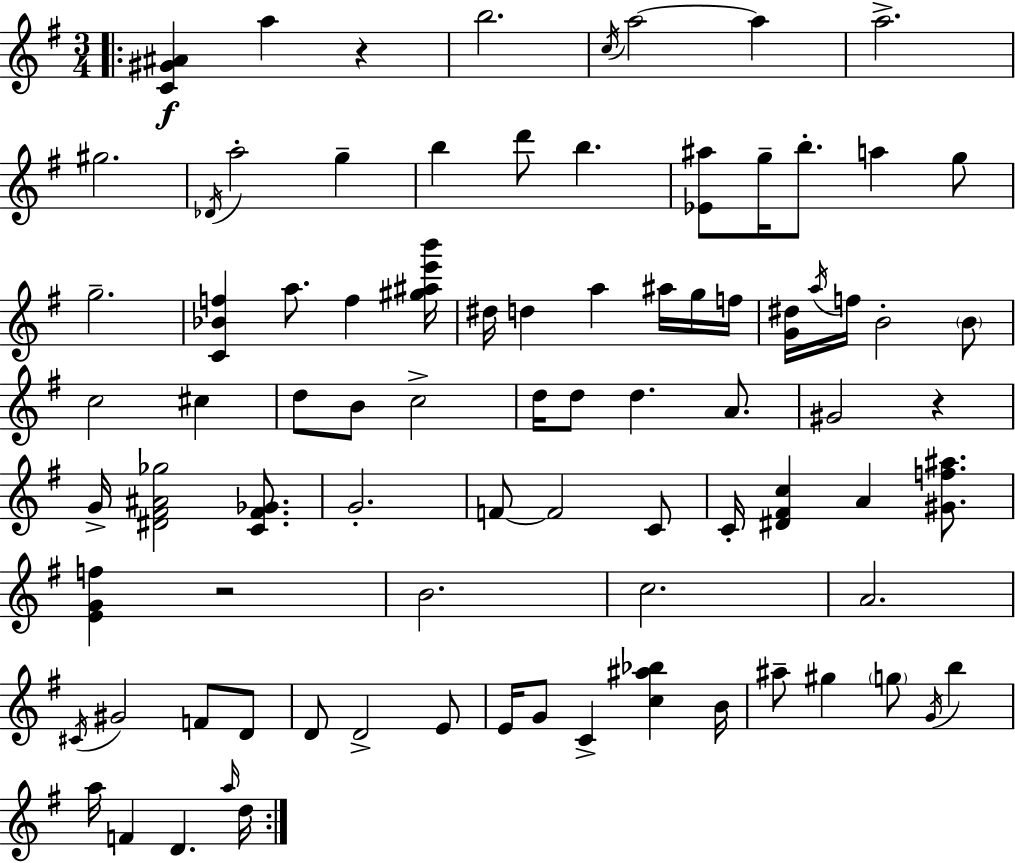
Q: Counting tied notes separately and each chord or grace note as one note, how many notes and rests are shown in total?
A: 85